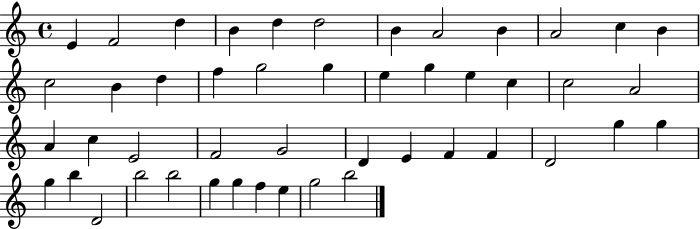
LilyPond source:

{
  \clef treble
  \time 4/4
  \defaultTimeSignature
  \key c \major
  e'4 f'2 d''4 | b'4 d''4 d''2 | b'4 a'2 b'4 | a'2 c''4 b'4 | \break c''2 b'4 d''4 | f''4 g''2 g''4 | e''4 g''4 e''4 c''4 | c''2 a'2 | \break a'4 c''4 e'2 | f'2 g'2 | d'4 e'4 f'4 f'4 | d'2 g''4 g''4 | \break g''4 b''4 d'2 | b''2 b''2 | g''4 g''4 f''4 e''4 | g''2 b''2 | \break \bar "|."
}